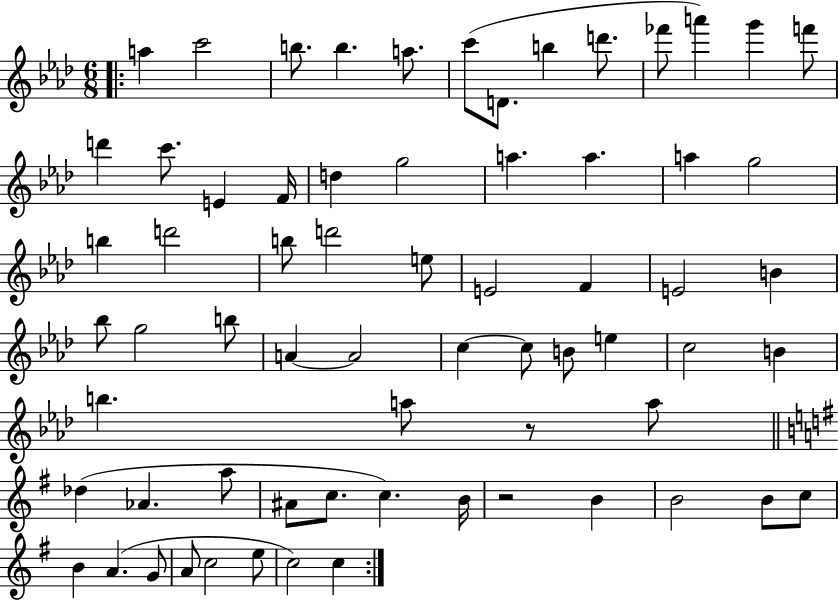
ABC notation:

X:1
T:
M:6/8
L:1/8
K:Ab
|: =a2 c'4 | =b3/2 =b3 =a3/2 | (c' =D3/2 =b2 =d'3/2 | _f' =a'2) g'2 =f' |
=d'2 c'3/2 =E2 F/2 | =d2 g4 | =a3 =a3 | =a2 g4 |
=b2 =d'4 | =b =d'4 =e | =E4 F2 | =E4 =B2 |
b g4 =b | =A2- =A4 | c2- c =B =e2 | c4 =B2 |
=b3 =a z =a ||
K:G
(_d2 _A3 =a | ^A c3/2 c3) B/2 | z4 B2 | B4 B c |
B2 (A3 G | A c4 e | c4) c2 :|